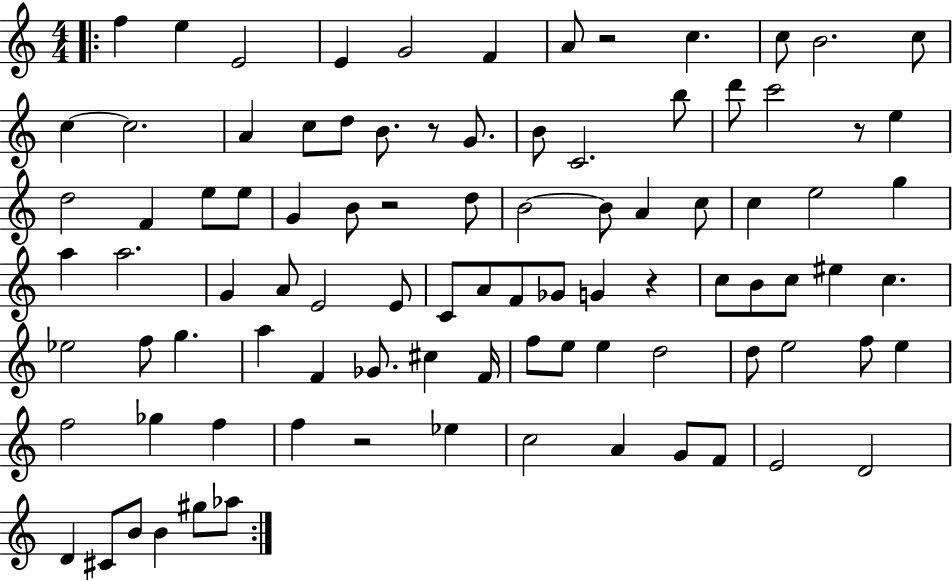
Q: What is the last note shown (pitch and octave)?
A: Ab5